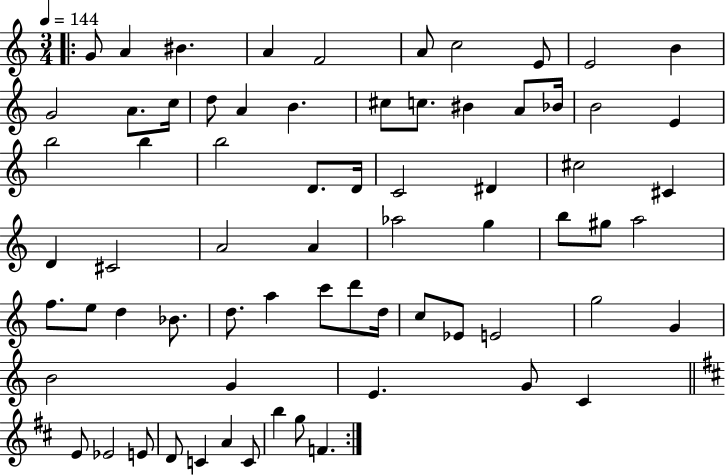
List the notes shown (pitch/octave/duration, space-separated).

G4/e A4/q B#4/q. A4/q F4/h A4/e C5/h E4/e E4/h B4/q G4/h A4/e. C5/s D5/e A4/q B4/q. C#5/e C5/e. B#4/q A4/e Bb4/s B4/h E4/q B5/h B5/q B5/h D4/e. D4/s C4/h D#4/q C#5/h C#4/q D4/q C#4/h A4/h A4/q Ab5/h G5/q B5/e G#5/e A5/h F5/e. E5/e D5/q Bb4/e. D5/e. A5/q C6/e D6/e D5/s C5/e Eb4/e E4/h G5/h G4/q B4/h G4/q E4/q. G4/e C4/q E4/e Eb4/h E4/e D4/e C4/q A4/q C4/e B5/q G5/e F4/q.